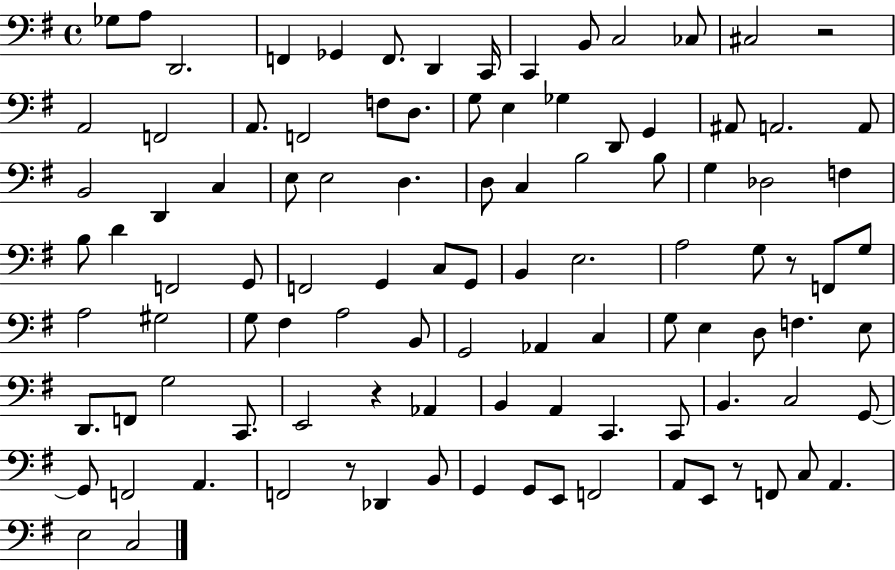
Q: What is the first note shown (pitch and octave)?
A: Gb3